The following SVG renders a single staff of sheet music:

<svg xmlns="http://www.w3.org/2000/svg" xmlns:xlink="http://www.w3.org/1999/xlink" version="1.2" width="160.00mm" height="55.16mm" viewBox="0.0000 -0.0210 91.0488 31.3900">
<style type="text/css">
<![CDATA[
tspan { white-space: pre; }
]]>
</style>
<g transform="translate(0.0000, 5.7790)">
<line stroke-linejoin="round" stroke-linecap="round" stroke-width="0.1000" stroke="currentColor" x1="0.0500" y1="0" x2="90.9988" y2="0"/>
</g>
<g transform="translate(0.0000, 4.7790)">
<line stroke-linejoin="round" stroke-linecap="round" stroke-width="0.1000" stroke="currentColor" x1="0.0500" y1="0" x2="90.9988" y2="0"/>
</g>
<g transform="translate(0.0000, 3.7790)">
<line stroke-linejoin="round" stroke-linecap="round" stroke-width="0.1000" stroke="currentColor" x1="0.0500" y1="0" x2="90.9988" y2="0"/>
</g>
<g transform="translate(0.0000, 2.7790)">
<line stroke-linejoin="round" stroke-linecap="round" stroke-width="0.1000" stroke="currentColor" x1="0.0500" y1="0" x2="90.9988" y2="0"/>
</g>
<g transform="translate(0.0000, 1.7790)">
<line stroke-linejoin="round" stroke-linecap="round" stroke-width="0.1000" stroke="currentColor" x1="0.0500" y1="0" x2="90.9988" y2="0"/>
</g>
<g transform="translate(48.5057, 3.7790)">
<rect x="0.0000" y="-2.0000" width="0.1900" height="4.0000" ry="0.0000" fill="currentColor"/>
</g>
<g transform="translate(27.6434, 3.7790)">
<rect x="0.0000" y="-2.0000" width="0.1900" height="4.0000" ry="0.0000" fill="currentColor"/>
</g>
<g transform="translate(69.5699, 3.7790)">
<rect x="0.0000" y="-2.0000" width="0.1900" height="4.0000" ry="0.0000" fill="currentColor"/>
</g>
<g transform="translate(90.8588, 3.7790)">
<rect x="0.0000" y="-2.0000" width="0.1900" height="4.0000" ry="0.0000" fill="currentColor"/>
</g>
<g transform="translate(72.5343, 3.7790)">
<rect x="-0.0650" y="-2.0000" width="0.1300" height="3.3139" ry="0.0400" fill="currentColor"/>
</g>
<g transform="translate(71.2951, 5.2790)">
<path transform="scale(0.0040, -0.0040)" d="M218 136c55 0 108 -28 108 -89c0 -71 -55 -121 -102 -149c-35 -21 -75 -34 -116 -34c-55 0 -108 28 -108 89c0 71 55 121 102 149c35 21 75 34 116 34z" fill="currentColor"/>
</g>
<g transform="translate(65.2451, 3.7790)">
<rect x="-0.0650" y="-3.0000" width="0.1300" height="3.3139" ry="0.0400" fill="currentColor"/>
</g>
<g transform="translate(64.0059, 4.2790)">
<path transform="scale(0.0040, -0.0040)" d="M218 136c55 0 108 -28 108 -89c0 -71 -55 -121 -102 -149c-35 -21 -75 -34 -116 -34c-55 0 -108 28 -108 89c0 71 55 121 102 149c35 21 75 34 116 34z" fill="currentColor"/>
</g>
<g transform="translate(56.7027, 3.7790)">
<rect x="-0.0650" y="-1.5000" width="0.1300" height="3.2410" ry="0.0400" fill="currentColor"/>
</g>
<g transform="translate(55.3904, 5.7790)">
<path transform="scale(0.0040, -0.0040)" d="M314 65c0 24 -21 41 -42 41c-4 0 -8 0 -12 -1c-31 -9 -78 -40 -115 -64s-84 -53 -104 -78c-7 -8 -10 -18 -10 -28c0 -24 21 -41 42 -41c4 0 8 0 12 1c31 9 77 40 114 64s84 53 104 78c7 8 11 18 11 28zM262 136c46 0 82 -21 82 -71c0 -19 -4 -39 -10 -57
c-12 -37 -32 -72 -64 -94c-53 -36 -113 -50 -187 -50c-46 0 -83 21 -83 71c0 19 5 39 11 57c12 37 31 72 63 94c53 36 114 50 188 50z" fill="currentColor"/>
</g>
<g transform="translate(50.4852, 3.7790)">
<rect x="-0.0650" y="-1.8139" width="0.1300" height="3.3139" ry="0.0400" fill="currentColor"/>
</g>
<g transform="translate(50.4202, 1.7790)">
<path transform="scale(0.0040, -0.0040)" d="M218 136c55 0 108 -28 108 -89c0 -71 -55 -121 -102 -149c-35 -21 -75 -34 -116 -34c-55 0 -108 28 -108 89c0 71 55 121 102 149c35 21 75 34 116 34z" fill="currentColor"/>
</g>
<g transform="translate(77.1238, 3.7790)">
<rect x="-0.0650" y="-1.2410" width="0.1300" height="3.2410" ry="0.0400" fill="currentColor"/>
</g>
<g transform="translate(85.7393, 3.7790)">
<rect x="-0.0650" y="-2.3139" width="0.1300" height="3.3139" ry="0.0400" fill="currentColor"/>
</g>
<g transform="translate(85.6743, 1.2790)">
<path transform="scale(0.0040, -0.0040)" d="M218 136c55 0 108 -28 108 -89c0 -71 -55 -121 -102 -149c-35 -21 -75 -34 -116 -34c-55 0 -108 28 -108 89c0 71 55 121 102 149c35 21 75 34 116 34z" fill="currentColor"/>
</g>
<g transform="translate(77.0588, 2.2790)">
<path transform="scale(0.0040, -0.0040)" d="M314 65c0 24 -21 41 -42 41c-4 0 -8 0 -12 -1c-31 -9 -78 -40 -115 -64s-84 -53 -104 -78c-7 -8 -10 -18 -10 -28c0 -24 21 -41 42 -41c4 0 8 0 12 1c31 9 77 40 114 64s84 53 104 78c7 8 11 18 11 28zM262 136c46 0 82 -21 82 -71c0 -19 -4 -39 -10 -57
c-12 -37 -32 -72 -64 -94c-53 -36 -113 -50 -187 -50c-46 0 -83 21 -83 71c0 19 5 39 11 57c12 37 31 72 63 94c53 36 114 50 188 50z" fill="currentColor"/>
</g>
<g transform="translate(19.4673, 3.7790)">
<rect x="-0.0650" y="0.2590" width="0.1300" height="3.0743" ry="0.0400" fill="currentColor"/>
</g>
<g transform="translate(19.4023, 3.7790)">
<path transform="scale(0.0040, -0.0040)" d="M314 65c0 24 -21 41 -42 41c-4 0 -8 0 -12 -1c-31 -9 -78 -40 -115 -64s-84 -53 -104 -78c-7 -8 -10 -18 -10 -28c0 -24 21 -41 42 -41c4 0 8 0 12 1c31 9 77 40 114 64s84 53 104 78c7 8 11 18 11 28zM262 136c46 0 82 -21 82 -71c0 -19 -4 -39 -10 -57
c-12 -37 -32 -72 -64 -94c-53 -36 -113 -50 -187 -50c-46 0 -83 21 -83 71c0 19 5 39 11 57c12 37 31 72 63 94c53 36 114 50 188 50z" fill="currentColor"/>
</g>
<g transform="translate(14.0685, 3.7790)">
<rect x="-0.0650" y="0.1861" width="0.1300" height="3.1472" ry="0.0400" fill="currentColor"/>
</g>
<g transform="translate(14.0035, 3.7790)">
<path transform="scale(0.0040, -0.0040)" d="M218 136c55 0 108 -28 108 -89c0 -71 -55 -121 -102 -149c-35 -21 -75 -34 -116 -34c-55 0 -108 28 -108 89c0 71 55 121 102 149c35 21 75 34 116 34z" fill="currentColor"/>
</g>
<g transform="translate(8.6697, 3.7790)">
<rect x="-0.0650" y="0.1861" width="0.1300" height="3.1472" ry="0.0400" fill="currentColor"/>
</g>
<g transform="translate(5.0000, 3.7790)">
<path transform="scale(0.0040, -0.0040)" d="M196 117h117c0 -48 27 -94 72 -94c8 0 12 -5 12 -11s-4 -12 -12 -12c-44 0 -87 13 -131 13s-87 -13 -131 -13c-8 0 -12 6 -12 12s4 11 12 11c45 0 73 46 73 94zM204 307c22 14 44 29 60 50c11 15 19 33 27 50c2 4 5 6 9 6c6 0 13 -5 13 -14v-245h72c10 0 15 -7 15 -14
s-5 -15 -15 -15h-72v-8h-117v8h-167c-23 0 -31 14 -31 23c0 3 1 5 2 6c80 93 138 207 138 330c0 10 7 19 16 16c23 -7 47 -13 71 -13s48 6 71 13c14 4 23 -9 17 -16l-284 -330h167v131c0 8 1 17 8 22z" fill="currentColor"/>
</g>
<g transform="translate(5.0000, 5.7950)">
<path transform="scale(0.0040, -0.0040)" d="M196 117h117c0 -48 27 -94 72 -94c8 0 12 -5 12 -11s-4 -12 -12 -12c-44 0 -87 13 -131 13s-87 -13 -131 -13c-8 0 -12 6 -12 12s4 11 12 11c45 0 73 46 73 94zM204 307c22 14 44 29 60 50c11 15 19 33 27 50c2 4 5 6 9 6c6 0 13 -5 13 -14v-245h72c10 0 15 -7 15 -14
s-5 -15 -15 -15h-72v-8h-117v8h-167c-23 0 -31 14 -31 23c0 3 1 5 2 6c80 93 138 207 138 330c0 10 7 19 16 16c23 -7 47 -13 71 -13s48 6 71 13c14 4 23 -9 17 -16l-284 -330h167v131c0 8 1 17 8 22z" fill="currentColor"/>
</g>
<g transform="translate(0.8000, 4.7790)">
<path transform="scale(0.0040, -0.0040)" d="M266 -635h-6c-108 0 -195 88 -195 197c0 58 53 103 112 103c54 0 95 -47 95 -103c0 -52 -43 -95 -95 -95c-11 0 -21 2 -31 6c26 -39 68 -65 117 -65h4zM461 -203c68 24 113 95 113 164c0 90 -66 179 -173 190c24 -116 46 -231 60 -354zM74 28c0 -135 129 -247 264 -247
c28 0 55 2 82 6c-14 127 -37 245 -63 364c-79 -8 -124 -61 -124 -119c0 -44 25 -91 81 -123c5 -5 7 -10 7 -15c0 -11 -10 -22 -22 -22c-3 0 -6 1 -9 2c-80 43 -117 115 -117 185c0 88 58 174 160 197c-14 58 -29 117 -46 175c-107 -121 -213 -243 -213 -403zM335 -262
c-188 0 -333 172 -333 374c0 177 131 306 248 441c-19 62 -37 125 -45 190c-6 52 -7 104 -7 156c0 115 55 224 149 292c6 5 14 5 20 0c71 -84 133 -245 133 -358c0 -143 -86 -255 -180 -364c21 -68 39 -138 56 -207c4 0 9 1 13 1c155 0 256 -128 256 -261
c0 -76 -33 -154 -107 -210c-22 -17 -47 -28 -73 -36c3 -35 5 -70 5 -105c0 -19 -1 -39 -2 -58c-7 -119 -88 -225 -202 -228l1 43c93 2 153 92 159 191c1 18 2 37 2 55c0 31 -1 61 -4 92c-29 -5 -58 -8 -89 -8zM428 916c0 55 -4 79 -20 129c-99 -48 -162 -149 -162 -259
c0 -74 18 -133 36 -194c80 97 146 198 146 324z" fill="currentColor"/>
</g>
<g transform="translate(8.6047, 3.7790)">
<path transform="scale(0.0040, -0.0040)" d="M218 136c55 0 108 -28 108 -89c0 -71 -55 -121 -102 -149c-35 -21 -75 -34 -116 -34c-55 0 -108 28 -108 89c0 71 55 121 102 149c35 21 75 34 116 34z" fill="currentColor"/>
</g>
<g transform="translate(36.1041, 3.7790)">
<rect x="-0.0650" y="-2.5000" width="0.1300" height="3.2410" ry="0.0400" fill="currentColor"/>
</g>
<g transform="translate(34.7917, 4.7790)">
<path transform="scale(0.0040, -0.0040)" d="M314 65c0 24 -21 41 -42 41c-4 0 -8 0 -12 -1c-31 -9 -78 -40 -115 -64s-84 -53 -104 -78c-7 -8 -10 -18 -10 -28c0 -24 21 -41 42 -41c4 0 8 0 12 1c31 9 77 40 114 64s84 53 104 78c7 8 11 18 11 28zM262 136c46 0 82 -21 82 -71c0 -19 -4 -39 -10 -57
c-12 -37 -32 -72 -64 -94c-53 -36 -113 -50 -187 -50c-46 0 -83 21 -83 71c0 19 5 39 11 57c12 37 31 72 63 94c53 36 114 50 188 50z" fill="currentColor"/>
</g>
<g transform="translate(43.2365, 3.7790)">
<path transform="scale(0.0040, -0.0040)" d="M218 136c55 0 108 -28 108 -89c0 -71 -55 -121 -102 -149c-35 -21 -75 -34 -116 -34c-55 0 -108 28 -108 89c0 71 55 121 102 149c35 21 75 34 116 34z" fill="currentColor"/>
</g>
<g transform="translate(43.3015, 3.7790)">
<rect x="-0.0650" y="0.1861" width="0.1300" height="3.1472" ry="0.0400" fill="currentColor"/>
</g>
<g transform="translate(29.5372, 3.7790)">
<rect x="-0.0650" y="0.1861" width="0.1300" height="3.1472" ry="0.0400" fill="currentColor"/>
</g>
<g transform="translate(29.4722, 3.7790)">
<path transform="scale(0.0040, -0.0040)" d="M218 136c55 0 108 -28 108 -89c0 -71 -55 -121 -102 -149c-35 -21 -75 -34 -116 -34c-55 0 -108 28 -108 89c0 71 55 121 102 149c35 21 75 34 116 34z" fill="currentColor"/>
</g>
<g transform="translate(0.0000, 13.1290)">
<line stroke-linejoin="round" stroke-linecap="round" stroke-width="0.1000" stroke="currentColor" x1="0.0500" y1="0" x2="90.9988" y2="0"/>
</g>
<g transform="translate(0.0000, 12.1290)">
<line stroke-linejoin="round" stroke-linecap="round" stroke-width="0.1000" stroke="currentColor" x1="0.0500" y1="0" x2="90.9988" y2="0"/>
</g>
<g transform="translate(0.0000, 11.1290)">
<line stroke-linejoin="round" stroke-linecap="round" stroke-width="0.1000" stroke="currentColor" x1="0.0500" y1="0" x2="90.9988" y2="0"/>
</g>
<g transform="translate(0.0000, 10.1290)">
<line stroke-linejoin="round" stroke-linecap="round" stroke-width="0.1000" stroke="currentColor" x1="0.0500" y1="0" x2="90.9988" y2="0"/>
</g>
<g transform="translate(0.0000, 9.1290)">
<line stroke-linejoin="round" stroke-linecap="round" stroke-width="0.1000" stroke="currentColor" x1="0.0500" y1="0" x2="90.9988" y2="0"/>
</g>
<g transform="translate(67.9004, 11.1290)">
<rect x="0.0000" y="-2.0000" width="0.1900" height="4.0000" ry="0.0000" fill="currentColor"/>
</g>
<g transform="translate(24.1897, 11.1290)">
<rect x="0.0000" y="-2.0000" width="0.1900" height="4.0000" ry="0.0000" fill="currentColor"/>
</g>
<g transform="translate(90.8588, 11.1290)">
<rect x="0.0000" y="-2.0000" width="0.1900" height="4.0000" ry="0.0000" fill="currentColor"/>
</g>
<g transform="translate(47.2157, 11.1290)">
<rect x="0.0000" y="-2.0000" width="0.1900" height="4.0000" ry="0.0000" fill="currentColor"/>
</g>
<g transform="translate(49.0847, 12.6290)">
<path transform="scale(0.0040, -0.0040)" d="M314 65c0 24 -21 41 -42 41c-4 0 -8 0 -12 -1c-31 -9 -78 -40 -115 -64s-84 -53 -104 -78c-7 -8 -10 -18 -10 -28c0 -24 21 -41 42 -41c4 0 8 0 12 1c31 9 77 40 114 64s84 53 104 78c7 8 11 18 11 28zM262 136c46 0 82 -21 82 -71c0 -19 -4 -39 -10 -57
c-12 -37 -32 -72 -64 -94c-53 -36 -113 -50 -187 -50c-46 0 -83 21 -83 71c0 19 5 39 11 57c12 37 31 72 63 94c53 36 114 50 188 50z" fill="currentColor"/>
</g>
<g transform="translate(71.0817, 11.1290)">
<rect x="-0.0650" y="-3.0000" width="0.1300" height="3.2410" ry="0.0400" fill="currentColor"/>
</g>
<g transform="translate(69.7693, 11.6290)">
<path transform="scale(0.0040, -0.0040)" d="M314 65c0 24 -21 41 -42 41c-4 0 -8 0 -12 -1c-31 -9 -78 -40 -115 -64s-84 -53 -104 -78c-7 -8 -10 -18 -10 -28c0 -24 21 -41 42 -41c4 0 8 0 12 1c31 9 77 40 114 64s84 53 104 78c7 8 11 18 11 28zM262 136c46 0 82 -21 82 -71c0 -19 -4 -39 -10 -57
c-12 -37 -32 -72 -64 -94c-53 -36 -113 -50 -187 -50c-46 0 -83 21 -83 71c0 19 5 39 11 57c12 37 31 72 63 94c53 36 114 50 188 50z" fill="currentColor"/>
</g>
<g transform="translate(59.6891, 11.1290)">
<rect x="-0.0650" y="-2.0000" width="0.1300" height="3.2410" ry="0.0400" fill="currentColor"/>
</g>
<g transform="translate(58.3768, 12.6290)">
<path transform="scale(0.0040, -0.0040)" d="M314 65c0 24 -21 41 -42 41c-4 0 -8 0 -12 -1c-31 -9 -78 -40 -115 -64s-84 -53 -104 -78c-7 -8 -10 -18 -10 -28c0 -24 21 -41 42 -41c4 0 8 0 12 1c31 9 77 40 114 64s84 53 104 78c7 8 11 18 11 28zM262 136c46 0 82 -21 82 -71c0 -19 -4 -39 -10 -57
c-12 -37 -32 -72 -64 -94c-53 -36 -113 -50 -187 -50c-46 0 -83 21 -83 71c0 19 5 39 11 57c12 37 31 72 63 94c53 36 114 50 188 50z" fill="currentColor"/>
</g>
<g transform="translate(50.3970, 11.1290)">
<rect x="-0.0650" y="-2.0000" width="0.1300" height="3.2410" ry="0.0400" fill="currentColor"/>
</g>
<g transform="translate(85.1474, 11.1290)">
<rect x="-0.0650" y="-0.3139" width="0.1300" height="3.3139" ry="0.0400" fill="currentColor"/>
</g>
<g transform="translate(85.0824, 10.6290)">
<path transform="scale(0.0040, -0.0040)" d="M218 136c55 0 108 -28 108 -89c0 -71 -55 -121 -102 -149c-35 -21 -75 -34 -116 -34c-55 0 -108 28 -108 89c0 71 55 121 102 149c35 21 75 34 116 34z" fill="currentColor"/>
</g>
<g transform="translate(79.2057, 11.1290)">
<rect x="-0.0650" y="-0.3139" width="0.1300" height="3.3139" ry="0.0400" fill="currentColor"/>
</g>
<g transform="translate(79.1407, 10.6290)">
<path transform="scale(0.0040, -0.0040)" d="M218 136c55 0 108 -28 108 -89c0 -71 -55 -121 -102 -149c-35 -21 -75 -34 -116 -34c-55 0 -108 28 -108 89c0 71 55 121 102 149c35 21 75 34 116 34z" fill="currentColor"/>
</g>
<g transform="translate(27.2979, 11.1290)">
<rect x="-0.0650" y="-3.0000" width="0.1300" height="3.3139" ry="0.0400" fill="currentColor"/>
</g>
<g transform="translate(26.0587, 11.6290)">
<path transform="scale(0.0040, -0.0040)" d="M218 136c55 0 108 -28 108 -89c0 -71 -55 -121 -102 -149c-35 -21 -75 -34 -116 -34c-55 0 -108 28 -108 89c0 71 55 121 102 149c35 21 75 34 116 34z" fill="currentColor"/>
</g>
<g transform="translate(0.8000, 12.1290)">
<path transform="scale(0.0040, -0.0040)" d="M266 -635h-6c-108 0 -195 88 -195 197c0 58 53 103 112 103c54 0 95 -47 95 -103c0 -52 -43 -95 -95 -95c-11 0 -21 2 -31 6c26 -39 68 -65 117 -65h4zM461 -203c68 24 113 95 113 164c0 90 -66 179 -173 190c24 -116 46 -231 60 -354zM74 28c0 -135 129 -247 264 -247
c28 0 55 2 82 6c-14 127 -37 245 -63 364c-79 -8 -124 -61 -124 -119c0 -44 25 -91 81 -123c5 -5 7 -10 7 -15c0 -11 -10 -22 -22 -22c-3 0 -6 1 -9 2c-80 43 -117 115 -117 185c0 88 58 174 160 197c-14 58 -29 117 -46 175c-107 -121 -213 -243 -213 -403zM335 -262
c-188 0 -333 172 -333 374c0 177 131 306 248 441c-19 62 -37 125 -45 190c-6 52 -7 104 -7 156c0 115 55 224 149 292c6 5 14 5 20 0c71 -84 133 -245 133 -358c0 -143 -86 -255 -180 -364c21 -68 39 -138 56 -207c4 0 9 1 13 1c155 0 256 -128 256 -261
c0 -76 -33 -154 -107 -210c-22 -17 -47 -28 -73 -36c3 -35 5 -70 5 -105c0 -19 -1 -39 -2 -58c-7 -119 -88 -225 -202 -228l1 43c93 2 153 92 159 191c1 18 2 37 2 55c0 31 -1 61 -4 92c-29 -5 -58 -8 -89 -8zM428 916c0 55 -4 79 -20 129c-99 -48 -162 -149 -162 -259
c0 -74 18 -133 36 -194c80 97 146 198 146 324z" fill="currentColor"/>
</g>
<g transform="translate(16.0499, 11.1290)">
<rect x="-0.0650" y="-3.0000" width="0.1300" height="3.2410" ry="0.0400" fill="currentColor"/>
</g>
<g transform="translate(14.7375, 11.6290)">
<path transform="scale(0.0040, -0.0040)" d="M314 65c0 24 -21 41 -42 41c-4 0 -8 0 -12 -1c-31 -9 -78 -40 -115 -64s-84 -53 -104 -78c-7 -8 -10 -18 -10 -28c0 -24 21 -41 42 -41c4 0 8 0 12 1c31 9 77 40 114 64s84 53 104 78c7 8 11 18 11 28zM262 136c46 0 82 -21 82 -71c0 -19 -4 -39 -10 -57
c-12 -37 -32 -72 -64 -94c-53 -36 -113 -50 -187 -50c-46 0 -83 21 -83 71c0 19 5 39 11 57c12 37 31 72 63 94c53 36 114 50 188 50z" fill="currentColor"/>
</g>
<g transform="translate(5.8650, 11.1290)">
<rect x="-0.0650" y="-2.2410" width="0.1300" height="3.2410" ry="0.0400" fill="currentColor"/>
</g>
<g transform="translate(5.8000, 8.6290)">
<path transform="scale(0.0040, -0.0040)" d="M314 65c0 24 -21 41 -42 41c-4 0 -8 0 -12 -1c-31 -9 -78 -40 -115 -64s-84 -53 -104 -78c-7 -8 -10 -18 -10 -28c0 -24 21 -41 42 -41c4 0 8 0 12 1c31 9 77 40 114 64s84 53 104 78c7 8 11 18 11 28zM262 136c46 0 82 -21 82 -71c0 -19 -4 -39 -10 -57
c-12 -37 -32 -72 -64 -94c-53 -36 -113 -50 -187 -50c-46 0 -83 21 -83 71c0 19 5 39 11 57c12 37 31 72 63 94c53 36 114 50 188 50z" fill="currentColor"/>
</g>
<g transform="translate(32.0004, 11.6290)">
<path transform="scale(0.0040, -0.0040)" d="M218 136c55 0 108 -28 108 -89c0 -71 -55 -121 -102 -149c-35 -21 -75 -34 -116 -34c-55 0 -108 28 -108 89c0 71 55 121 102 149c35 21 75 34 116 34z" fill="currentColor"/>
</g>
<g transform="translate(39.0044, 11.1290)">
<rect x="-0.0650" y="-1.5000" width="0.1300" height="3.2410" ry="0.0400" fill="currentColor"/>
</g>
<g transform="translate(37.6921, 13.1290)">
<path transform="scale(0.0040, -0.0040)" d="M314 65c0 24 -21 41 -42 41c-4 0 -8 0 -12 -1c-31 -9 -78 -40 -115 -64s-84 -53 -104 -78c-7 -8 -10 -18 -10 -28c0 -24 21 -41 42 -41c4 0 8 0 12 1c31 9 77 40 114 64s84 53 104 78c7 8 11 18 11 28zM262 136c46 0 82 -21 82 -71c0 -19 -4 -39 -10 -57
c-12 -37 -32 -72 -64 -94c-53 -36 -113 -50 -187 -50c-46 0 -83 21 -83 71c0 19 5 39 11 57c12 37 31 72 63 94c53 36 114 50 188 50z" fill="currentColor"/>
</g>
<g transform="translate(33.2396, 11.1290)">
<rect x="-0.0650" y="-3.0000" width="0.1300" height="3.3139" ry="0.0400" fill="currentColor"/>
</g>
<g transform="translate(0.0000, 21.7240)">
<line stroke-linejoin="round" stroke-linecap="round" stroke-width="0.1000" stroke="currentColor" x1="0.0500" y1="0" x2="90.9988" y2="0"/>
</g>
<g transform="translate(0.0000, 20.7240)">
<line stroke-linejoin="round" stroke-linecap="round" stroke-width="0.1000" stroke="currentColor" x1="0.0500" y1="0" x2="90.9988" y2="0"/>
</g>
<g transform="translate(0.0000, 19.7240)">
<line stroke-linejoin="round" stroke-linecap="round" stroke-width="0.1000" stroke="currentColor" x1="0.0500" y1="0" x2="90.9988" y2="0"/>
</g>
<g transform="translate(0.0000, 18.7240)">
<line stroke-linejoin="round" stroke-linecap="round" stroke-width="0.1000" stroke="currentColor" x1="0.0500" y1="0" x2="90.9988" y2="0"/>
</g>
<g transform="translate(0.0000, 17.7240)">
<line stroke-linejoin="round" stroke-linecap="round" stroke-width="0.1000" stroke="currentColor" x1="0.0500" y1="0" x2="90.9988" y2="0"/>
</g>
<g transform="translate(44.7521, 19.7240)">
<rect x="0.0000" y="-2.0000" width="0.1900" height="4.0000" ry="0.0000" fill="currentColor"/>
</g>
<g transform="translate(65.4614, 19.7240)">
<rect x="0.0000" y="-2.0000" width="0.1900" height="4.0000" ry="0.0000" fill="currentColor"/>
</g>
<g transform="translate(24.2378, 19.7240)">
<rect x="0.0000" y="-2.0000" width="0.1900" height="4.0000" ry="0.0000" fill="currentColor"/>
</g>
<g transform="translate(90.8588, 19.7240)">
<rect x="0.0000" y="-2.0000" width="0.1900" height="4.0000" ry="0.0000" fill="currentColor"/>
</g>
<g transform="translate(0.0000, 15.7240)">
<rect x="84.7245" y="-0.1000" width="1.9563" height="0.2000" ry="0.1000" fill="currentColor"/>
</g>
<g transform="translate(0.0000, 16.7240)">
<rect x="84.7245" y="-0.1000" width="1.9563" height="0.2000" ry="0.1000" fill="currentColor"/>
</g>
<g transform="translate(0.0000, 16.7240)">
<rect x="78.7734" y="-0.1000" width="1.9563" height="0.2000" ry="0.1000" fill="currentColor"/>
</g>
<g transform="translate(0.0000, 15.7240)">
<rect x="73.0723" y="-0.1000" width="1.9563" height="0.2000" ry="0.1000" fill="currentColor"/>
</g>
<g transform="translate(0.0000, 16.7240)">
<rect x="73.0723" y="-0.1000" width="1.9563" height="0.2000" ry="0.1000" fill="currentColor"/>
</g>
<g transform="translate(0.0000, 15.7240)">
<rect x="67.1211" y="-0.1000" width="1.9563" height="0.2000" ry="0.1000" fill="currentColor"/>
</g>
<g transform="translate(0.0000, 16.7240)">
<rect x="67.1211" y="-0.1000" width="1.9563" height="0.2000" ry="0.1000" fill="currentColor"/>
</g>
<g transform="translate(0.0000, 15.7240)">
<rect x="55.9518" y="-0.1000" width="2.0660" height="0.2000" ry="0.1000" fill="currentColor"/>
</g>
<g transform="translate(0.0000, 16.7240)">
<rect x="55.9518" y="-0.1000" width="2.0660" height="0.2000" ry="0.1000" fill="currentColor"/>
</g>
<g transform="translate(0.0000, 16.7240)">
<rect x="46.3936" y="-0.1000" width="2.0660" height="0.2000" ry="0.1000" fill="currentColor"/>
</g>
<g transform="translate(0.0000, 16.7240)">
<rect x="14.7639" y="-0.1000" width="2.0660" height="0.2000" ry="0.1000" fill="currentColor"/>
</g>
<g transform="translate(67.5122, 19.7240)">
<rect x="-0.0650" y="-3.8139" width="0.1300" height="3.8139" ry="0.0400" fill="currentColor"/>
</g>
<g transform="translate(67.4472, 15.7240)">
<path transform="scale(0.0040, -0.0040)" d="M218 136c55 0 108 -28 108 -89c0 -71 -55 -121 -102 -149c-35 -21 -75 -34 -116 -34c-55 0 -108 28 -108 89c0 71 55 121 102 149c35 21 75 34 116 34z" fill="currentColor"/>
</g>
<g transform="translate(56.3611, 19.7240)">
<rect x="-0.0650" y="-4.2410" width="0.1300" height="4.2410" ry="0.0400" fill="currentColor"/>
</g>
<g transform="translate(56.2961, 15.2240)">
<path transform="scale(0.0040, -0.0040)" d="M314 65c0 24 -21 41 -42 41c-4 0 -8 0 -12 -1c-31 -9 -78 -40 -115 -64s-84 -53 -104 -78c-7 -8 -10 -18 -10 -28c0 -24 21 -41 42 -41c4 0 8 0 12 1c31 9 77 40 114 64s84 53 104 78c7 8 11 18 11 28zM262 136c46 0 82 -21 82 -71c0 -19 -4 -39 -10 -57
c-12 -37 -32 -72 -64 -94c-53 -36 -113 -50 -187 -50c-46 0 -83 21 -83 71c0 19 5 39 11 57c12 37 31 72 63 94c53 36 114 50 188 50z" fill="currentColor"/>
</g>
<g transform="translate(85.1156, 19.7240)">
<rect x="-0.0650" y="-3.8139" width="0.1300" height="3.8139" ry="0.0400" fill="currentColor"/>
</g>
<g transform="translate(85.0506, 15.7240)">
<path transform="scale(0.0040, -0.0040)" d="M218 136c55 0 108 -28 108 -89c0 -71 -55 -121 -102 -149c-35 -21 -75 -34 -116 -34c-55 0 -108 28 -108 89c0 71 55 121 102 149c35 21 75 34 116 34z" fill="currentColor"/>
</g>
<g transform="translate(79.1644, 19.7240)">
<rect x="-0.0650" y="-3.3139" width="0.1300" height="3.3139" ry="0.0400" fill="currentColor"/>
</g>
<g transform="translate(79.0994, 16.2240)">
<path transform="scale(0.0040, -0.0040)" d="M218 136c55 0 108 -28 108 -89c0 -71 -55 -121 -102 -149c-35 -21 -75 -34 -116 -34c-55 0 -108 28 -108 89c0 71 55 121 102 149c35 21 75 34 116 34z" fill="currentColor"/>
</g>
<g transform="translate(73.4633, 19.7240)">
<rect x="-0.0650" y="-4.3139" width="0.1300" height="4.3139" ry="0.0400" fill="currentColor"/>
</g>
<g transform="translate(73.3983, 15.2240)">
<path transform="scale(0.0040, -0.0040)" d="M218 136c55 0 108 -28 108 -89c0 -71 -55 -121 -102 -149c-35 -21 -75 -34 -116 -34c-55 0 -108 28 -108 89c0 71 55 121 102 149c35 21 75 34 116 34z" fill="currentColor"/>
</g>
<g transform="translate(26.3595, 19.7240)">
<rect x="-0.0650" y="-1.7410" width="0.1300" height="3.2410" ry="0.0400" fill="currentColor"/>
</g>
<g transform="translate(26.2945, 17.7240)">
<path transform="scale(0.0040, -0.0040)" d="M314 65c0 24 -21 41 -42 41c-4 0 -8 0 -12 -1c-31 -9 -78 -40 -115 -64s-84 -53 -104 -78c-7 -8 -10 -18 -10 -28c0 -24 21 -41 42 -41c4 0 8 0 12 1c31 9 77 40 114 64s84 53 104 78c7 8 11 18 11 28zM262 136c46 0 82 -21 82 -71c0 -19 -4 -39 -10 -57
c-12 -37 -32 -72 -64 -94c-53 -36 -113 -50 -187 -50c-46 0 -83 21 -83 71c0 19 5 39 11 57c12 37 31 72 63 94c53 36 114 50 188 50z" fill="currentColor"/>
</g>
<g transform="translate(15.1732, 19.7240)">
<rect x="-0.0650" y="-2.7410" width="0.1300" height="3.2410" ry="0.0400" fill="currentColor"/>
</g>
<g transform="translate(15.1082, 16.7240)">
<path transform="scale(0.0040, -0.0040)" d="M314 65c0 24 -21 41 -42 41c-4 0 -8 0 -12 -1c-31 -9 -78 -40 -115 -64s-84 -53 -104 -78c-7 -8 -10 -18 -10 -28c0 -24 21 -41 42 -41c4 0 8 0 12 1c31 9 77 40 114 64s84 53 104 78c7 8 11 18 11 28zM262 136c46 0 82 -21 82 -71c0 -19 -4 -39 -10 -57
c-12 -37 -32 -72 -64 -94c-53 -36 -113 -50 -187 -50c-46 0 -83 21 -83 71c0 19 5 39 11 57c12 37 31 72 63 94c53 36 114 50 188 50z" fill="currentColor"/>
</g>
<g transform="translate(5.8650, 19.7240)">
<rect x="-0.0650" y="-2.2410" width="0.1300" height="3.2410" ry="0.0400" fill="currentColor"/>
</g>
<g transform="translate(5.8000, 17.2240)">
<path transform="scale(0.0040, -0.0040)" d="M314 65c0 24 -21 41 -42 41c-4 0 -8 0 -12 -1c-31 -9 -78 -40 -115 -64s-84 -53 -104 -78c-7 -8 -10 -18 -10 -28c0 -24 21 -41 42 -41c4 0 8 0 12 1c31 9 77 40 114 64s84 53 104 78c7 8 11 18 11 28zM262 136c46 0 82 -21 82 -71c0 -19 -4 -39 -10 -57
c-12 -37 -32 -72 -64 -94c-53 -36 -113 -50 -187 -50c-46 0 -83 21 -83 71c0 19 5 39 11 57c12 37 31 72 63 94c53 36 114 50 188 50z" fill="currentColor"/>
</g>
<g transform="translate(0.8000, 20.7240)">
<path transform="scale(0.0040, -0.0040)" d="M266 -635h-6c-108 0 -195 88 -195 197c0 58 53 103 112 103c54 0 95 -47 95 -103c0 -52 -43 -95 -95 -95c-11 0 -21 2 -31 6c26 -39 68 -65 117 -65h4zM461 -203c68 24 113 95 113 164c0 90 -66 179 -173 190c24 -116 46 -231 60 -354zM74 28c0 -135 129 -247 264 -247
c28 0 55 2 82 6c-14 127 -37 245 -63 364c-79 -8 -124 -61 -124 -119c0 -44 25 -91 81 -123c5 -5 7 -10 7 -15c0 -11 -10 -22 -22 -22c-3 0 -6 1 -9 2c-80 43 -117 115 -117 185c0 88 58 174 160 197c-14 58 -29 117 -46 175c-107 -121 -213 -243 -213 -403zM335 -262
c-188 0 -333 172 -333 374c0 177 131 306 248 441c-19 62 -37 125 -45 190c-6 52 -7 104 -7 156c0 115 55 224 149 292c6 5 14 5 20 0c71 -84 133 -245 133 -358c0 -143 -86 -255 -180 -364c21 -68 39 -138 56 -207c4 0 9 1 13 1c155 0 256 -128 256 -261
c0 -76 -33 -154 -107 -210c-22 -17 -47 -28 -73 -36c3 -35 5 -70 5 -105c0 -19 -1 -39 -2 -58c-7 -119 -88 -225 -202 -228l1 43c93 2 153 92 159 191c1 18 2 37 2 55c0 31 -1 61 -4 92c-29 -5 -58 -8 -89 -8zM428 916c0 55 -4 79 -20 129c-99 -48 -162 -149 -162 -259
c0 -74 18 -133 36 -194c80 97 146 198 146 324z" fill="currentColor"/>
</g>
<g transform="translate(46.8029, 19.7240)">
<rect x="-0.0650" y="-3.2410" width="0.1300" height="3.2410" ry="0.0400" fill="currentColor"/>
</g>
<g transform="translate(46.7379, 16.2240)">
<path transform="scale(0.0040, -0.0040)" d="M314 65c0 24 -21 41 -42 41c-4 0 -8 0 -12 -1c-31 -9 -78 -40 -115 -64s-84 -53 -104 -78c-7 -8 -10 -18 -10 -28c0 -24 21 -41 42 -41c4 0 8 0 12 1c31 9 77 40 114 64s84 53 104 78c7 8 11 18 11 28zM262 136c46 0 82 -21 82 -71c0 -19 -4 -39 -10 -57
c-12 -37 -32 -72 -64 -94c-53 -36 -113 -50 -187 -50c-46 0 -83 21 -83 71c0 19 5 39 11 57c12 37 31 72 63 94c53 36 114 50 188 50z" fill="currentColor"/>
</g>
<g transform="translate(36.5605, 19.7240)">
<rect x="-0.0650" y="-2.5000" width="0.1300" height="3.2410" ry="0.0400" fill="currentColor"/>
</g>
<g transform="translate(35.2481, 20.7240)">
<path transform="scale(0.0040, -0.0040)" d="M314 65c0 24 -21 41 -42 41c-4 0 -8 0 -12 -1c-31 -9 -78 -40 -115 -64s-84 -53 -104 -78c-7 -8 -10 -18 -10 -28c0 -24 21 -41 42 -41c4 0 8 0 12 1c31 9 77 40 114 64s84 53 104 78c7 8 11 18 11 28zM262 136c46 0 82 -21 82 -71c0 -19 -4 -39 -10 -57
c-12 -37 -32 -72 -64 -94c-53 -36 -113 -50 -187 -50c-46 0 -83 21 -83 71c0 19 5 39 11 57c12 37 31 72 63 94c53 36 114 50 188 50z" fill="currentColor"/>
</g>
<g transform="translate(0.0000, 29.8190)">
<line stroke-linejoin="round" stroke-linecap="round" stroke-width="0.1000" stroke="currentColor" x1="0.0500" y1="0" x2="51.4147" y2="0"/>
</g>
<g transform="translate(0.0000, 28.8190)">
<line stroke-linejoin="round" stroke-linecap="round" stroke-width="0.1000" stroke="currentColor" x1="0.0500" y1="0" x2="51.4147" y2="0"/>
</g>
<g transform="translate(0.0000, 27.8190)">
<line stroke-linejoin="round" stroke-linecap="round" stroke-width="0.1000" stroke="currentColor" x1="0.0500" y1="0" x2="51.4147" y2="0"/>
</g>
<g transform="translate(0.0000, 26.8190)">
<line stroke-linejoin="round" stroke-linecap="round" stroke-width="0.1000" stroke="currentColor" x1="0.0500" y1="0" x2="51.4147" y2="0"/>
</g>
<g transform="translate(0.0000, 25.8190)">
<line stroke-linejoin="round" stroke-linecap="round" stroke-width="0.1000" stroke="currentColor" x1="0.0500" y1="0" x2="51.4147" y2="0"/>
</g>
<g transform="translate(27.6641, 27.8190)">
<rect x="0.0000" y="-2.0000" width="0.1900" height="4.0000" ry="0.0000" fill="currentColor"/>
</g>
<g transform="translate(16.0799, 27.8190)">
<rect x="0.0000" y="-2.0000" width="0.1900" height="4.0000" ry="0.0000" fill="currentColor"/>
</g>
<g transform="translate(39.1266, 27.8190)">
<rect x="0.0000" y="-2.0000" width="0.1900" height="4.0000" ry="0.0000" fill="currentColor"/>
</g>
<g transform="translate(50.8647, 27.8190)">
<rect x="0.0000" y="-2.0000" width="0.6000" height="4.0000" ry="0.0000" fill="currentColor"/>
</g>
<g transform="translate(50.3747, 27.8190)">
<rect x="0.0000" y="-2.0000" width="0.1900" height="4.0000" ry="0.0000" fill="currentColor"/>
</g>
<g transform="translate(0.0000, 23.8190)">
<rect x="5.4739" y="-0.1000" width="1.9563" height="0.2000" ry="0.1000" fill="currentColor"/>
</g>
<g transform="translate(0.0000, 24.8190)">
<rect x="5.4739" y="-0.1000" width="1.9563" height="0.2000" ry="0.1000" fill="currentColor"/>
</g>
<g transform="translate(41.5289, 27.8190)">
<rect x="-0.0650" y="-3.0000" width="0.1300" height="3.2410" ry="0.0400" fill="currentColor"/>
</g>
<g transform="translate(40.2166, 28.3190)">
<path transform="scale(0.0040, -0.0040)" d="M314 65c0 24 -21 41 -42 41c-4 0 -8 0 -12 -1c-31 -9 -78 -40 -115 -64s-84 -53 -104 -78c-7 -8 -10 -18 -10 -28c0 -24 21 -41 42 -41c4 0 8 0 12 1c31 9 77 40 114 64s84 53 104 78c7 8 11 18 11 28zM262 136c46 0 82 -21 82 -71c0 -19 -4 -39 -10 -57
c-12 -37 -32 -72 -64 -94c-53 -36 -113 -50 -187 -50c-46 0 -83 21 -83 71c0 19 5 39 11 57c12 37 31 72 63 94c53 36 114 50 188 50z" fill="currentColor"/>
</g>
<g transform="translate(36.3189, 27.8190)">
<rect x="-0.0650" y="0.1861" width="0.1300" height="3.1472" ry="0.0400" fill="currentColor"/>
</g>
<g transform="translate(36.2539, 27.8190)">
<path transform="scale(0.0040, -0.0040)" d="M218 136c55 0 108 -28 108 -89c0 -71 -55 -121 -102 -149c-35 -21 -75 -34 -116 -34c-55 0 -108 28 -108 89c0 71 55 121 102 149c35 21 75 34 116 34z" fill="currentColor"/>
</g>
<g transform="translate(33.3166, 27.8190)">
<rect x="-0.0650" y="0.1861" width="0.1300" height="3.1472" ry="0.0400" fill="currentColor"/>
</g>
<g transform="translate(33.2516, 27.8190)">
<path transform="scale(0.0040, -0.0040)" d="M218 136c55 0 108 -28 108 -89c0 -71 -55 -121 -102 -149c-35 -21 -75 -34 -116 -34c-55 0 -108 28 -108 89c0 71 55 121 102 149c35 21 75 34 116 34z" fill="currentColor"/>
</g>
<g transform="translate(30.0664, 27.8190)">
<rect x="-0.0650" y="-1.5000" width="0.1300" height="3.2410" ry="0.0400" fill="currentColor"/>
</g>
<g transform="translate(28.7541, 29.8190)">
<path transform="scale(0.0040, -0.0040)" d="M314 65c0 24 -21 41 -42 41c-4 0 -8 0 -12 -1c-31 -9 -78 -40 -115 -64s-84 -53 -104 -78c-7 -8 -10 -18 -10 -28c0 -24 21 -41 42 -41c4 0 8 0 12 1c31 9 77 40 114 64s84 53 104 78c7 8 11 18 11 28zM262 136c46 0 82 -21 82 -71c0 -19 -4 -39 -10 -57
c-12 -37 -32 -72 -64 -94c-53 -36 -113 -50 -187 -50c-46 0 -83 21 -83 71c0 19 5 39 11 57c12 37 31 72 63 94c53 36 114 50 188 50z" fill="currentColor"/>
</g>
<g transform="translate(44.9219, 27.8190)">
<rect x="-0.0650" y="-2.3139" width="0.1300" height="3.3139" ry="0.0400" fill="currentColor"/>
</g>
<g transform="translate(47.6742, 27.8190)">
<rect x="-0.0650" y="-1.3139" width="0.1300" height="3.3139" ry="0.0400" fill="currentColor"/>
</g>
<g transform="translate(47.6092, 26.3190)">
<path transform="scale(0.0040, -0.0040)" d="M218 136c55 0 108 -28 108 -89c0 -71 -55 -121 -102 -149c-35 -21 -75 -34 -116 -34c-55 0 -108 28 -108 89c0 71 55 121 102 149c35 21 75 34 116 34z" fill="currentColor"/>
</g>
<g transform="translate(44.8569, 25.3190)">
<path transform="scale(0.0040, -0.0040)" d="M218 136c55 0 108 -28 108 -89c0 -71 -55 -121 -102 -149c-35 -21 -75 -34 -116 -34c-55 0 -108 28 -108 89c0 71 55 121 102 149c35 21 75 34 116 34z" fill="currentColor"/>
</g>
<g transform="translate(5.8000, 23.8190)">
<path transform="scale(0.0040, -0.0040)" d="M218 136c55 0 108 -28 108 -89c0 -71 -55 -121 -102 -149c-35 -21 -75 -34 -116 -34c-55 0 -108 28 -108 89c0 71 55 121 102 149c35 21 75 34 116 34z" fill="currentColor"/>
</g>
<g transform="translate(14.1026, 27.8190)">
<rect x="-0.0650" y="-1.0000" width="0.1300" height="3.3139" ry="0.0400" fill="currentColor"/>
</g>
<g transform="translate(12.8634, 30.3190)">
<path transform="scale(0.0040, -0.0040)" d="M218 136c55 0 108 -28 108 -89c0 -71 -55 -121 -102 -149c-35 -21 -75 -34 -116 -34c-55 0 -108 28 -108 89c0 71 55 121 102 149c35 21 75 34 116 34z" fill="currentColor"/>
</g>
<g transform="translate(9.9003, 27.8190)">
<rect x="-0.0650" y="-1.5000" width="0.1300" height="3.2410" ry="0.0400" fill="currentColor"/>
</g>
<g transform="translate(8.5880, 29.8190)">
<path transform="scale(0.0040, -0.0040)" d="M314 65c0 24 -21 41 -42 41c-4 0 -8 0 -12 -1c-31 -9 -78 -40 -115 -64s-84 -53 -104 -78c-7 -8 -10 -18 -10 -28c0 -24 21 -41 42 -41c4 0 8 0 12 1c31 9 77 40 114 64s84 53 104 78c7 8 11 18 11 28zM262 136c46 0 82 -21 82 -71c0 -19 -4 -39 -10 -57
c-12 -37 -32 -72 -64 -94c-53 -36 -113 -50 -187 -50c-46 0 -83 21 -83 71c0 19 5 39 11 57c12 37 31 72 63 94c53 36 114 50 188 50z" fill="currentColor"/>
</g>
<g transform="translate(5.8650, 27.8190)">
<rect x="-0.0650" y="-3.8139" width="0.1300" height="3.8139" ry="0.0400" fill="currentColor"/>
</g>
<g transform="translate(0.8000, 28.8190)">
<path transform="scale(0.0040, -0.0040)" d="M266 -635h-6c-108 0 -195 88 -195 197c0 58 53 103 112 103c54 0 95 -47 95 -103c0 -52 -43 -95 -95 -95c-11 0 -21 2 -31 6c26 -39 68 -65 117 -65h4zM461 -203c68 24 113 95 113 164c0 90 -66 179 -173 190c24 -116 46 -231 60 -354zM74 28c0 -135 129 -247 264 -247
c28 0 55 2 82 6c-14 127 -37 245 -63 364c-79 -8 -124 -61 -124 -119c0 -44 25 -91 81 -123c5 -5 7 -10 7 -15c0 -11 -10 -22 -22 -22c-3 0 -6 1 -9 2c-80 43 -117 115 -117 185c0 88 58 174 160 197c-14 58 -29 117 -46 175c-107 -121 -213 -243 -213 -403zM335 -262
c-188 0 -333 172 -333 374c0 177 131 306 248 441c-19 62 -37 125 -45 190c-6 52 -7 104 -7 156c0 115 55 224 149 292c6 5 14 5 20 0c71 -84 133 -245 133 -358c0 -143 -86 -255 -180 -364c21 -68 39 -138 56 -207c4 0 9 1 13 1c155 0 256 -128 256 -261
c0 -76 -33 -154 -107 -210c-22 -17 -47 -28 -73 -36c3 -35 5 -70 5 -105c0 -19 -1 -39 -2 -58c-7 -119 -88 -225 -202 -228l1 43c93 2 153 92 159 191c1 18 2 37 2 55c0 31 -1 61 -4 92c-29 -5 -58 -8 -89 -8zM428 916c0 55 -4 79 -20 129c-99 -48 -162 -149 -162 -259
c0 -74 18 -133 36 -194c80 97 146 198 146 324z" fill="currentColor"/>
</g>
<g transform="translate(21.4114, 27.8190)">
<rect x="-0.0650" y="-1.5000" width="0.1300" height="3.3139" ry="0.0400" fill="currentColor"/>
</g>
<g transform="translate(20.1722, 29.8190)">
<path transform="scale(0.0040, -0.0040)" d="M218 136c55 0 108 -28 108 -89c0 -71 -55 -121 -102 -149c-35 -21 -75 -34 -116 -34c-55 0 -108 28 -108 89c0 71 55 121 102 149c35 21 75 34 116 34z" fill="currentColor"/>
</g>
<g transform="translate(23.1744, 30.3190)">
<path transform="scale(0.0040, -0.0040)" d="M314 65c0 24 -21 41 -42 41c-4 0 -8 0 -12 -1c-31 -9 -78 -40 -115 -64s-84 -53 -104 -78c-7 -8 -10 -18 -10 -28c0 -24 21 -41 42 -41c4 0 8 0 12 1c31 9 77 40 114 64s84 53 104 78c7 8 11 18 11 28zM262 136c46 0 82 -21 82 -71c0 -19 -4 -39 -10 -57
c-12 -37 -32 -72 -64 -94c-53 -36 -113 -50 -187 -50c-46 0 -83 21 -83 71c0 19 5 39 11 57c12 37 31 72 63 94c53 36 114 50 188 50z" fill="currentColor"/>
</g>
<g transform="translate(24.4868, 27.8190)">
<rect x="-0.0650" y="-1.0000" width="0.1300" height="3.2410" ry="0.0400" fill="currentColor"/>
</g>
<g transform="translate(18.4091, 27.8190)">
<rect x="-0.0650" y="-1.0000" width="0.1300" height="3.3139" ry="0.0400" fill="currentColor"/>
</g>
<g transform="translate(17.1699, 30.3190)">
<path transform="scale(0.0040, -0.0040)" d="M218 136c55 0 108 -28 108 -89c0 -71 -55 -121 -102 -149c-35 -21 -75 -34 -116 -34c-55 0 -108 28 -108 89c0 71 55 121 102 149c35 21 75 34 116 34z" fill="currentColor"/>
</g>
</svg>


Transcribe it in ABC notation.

X:1
T:
M:4/4
L:1/8
K:C
B2 B2 B4 | B2 G4 B2 | f2 E4 A2 | F2 e4 g2 |
g4 A4 | A2 A2 E4 | F4 F4 | A4 c2 c2 |
g4 a4 | f4 G4 | b4 d'4 | c'2 d'2 b2 c'2 |
c'2 E4 D2 | D2 E2 D4 | E4 B2 B2 | A4 g2 e2 |]